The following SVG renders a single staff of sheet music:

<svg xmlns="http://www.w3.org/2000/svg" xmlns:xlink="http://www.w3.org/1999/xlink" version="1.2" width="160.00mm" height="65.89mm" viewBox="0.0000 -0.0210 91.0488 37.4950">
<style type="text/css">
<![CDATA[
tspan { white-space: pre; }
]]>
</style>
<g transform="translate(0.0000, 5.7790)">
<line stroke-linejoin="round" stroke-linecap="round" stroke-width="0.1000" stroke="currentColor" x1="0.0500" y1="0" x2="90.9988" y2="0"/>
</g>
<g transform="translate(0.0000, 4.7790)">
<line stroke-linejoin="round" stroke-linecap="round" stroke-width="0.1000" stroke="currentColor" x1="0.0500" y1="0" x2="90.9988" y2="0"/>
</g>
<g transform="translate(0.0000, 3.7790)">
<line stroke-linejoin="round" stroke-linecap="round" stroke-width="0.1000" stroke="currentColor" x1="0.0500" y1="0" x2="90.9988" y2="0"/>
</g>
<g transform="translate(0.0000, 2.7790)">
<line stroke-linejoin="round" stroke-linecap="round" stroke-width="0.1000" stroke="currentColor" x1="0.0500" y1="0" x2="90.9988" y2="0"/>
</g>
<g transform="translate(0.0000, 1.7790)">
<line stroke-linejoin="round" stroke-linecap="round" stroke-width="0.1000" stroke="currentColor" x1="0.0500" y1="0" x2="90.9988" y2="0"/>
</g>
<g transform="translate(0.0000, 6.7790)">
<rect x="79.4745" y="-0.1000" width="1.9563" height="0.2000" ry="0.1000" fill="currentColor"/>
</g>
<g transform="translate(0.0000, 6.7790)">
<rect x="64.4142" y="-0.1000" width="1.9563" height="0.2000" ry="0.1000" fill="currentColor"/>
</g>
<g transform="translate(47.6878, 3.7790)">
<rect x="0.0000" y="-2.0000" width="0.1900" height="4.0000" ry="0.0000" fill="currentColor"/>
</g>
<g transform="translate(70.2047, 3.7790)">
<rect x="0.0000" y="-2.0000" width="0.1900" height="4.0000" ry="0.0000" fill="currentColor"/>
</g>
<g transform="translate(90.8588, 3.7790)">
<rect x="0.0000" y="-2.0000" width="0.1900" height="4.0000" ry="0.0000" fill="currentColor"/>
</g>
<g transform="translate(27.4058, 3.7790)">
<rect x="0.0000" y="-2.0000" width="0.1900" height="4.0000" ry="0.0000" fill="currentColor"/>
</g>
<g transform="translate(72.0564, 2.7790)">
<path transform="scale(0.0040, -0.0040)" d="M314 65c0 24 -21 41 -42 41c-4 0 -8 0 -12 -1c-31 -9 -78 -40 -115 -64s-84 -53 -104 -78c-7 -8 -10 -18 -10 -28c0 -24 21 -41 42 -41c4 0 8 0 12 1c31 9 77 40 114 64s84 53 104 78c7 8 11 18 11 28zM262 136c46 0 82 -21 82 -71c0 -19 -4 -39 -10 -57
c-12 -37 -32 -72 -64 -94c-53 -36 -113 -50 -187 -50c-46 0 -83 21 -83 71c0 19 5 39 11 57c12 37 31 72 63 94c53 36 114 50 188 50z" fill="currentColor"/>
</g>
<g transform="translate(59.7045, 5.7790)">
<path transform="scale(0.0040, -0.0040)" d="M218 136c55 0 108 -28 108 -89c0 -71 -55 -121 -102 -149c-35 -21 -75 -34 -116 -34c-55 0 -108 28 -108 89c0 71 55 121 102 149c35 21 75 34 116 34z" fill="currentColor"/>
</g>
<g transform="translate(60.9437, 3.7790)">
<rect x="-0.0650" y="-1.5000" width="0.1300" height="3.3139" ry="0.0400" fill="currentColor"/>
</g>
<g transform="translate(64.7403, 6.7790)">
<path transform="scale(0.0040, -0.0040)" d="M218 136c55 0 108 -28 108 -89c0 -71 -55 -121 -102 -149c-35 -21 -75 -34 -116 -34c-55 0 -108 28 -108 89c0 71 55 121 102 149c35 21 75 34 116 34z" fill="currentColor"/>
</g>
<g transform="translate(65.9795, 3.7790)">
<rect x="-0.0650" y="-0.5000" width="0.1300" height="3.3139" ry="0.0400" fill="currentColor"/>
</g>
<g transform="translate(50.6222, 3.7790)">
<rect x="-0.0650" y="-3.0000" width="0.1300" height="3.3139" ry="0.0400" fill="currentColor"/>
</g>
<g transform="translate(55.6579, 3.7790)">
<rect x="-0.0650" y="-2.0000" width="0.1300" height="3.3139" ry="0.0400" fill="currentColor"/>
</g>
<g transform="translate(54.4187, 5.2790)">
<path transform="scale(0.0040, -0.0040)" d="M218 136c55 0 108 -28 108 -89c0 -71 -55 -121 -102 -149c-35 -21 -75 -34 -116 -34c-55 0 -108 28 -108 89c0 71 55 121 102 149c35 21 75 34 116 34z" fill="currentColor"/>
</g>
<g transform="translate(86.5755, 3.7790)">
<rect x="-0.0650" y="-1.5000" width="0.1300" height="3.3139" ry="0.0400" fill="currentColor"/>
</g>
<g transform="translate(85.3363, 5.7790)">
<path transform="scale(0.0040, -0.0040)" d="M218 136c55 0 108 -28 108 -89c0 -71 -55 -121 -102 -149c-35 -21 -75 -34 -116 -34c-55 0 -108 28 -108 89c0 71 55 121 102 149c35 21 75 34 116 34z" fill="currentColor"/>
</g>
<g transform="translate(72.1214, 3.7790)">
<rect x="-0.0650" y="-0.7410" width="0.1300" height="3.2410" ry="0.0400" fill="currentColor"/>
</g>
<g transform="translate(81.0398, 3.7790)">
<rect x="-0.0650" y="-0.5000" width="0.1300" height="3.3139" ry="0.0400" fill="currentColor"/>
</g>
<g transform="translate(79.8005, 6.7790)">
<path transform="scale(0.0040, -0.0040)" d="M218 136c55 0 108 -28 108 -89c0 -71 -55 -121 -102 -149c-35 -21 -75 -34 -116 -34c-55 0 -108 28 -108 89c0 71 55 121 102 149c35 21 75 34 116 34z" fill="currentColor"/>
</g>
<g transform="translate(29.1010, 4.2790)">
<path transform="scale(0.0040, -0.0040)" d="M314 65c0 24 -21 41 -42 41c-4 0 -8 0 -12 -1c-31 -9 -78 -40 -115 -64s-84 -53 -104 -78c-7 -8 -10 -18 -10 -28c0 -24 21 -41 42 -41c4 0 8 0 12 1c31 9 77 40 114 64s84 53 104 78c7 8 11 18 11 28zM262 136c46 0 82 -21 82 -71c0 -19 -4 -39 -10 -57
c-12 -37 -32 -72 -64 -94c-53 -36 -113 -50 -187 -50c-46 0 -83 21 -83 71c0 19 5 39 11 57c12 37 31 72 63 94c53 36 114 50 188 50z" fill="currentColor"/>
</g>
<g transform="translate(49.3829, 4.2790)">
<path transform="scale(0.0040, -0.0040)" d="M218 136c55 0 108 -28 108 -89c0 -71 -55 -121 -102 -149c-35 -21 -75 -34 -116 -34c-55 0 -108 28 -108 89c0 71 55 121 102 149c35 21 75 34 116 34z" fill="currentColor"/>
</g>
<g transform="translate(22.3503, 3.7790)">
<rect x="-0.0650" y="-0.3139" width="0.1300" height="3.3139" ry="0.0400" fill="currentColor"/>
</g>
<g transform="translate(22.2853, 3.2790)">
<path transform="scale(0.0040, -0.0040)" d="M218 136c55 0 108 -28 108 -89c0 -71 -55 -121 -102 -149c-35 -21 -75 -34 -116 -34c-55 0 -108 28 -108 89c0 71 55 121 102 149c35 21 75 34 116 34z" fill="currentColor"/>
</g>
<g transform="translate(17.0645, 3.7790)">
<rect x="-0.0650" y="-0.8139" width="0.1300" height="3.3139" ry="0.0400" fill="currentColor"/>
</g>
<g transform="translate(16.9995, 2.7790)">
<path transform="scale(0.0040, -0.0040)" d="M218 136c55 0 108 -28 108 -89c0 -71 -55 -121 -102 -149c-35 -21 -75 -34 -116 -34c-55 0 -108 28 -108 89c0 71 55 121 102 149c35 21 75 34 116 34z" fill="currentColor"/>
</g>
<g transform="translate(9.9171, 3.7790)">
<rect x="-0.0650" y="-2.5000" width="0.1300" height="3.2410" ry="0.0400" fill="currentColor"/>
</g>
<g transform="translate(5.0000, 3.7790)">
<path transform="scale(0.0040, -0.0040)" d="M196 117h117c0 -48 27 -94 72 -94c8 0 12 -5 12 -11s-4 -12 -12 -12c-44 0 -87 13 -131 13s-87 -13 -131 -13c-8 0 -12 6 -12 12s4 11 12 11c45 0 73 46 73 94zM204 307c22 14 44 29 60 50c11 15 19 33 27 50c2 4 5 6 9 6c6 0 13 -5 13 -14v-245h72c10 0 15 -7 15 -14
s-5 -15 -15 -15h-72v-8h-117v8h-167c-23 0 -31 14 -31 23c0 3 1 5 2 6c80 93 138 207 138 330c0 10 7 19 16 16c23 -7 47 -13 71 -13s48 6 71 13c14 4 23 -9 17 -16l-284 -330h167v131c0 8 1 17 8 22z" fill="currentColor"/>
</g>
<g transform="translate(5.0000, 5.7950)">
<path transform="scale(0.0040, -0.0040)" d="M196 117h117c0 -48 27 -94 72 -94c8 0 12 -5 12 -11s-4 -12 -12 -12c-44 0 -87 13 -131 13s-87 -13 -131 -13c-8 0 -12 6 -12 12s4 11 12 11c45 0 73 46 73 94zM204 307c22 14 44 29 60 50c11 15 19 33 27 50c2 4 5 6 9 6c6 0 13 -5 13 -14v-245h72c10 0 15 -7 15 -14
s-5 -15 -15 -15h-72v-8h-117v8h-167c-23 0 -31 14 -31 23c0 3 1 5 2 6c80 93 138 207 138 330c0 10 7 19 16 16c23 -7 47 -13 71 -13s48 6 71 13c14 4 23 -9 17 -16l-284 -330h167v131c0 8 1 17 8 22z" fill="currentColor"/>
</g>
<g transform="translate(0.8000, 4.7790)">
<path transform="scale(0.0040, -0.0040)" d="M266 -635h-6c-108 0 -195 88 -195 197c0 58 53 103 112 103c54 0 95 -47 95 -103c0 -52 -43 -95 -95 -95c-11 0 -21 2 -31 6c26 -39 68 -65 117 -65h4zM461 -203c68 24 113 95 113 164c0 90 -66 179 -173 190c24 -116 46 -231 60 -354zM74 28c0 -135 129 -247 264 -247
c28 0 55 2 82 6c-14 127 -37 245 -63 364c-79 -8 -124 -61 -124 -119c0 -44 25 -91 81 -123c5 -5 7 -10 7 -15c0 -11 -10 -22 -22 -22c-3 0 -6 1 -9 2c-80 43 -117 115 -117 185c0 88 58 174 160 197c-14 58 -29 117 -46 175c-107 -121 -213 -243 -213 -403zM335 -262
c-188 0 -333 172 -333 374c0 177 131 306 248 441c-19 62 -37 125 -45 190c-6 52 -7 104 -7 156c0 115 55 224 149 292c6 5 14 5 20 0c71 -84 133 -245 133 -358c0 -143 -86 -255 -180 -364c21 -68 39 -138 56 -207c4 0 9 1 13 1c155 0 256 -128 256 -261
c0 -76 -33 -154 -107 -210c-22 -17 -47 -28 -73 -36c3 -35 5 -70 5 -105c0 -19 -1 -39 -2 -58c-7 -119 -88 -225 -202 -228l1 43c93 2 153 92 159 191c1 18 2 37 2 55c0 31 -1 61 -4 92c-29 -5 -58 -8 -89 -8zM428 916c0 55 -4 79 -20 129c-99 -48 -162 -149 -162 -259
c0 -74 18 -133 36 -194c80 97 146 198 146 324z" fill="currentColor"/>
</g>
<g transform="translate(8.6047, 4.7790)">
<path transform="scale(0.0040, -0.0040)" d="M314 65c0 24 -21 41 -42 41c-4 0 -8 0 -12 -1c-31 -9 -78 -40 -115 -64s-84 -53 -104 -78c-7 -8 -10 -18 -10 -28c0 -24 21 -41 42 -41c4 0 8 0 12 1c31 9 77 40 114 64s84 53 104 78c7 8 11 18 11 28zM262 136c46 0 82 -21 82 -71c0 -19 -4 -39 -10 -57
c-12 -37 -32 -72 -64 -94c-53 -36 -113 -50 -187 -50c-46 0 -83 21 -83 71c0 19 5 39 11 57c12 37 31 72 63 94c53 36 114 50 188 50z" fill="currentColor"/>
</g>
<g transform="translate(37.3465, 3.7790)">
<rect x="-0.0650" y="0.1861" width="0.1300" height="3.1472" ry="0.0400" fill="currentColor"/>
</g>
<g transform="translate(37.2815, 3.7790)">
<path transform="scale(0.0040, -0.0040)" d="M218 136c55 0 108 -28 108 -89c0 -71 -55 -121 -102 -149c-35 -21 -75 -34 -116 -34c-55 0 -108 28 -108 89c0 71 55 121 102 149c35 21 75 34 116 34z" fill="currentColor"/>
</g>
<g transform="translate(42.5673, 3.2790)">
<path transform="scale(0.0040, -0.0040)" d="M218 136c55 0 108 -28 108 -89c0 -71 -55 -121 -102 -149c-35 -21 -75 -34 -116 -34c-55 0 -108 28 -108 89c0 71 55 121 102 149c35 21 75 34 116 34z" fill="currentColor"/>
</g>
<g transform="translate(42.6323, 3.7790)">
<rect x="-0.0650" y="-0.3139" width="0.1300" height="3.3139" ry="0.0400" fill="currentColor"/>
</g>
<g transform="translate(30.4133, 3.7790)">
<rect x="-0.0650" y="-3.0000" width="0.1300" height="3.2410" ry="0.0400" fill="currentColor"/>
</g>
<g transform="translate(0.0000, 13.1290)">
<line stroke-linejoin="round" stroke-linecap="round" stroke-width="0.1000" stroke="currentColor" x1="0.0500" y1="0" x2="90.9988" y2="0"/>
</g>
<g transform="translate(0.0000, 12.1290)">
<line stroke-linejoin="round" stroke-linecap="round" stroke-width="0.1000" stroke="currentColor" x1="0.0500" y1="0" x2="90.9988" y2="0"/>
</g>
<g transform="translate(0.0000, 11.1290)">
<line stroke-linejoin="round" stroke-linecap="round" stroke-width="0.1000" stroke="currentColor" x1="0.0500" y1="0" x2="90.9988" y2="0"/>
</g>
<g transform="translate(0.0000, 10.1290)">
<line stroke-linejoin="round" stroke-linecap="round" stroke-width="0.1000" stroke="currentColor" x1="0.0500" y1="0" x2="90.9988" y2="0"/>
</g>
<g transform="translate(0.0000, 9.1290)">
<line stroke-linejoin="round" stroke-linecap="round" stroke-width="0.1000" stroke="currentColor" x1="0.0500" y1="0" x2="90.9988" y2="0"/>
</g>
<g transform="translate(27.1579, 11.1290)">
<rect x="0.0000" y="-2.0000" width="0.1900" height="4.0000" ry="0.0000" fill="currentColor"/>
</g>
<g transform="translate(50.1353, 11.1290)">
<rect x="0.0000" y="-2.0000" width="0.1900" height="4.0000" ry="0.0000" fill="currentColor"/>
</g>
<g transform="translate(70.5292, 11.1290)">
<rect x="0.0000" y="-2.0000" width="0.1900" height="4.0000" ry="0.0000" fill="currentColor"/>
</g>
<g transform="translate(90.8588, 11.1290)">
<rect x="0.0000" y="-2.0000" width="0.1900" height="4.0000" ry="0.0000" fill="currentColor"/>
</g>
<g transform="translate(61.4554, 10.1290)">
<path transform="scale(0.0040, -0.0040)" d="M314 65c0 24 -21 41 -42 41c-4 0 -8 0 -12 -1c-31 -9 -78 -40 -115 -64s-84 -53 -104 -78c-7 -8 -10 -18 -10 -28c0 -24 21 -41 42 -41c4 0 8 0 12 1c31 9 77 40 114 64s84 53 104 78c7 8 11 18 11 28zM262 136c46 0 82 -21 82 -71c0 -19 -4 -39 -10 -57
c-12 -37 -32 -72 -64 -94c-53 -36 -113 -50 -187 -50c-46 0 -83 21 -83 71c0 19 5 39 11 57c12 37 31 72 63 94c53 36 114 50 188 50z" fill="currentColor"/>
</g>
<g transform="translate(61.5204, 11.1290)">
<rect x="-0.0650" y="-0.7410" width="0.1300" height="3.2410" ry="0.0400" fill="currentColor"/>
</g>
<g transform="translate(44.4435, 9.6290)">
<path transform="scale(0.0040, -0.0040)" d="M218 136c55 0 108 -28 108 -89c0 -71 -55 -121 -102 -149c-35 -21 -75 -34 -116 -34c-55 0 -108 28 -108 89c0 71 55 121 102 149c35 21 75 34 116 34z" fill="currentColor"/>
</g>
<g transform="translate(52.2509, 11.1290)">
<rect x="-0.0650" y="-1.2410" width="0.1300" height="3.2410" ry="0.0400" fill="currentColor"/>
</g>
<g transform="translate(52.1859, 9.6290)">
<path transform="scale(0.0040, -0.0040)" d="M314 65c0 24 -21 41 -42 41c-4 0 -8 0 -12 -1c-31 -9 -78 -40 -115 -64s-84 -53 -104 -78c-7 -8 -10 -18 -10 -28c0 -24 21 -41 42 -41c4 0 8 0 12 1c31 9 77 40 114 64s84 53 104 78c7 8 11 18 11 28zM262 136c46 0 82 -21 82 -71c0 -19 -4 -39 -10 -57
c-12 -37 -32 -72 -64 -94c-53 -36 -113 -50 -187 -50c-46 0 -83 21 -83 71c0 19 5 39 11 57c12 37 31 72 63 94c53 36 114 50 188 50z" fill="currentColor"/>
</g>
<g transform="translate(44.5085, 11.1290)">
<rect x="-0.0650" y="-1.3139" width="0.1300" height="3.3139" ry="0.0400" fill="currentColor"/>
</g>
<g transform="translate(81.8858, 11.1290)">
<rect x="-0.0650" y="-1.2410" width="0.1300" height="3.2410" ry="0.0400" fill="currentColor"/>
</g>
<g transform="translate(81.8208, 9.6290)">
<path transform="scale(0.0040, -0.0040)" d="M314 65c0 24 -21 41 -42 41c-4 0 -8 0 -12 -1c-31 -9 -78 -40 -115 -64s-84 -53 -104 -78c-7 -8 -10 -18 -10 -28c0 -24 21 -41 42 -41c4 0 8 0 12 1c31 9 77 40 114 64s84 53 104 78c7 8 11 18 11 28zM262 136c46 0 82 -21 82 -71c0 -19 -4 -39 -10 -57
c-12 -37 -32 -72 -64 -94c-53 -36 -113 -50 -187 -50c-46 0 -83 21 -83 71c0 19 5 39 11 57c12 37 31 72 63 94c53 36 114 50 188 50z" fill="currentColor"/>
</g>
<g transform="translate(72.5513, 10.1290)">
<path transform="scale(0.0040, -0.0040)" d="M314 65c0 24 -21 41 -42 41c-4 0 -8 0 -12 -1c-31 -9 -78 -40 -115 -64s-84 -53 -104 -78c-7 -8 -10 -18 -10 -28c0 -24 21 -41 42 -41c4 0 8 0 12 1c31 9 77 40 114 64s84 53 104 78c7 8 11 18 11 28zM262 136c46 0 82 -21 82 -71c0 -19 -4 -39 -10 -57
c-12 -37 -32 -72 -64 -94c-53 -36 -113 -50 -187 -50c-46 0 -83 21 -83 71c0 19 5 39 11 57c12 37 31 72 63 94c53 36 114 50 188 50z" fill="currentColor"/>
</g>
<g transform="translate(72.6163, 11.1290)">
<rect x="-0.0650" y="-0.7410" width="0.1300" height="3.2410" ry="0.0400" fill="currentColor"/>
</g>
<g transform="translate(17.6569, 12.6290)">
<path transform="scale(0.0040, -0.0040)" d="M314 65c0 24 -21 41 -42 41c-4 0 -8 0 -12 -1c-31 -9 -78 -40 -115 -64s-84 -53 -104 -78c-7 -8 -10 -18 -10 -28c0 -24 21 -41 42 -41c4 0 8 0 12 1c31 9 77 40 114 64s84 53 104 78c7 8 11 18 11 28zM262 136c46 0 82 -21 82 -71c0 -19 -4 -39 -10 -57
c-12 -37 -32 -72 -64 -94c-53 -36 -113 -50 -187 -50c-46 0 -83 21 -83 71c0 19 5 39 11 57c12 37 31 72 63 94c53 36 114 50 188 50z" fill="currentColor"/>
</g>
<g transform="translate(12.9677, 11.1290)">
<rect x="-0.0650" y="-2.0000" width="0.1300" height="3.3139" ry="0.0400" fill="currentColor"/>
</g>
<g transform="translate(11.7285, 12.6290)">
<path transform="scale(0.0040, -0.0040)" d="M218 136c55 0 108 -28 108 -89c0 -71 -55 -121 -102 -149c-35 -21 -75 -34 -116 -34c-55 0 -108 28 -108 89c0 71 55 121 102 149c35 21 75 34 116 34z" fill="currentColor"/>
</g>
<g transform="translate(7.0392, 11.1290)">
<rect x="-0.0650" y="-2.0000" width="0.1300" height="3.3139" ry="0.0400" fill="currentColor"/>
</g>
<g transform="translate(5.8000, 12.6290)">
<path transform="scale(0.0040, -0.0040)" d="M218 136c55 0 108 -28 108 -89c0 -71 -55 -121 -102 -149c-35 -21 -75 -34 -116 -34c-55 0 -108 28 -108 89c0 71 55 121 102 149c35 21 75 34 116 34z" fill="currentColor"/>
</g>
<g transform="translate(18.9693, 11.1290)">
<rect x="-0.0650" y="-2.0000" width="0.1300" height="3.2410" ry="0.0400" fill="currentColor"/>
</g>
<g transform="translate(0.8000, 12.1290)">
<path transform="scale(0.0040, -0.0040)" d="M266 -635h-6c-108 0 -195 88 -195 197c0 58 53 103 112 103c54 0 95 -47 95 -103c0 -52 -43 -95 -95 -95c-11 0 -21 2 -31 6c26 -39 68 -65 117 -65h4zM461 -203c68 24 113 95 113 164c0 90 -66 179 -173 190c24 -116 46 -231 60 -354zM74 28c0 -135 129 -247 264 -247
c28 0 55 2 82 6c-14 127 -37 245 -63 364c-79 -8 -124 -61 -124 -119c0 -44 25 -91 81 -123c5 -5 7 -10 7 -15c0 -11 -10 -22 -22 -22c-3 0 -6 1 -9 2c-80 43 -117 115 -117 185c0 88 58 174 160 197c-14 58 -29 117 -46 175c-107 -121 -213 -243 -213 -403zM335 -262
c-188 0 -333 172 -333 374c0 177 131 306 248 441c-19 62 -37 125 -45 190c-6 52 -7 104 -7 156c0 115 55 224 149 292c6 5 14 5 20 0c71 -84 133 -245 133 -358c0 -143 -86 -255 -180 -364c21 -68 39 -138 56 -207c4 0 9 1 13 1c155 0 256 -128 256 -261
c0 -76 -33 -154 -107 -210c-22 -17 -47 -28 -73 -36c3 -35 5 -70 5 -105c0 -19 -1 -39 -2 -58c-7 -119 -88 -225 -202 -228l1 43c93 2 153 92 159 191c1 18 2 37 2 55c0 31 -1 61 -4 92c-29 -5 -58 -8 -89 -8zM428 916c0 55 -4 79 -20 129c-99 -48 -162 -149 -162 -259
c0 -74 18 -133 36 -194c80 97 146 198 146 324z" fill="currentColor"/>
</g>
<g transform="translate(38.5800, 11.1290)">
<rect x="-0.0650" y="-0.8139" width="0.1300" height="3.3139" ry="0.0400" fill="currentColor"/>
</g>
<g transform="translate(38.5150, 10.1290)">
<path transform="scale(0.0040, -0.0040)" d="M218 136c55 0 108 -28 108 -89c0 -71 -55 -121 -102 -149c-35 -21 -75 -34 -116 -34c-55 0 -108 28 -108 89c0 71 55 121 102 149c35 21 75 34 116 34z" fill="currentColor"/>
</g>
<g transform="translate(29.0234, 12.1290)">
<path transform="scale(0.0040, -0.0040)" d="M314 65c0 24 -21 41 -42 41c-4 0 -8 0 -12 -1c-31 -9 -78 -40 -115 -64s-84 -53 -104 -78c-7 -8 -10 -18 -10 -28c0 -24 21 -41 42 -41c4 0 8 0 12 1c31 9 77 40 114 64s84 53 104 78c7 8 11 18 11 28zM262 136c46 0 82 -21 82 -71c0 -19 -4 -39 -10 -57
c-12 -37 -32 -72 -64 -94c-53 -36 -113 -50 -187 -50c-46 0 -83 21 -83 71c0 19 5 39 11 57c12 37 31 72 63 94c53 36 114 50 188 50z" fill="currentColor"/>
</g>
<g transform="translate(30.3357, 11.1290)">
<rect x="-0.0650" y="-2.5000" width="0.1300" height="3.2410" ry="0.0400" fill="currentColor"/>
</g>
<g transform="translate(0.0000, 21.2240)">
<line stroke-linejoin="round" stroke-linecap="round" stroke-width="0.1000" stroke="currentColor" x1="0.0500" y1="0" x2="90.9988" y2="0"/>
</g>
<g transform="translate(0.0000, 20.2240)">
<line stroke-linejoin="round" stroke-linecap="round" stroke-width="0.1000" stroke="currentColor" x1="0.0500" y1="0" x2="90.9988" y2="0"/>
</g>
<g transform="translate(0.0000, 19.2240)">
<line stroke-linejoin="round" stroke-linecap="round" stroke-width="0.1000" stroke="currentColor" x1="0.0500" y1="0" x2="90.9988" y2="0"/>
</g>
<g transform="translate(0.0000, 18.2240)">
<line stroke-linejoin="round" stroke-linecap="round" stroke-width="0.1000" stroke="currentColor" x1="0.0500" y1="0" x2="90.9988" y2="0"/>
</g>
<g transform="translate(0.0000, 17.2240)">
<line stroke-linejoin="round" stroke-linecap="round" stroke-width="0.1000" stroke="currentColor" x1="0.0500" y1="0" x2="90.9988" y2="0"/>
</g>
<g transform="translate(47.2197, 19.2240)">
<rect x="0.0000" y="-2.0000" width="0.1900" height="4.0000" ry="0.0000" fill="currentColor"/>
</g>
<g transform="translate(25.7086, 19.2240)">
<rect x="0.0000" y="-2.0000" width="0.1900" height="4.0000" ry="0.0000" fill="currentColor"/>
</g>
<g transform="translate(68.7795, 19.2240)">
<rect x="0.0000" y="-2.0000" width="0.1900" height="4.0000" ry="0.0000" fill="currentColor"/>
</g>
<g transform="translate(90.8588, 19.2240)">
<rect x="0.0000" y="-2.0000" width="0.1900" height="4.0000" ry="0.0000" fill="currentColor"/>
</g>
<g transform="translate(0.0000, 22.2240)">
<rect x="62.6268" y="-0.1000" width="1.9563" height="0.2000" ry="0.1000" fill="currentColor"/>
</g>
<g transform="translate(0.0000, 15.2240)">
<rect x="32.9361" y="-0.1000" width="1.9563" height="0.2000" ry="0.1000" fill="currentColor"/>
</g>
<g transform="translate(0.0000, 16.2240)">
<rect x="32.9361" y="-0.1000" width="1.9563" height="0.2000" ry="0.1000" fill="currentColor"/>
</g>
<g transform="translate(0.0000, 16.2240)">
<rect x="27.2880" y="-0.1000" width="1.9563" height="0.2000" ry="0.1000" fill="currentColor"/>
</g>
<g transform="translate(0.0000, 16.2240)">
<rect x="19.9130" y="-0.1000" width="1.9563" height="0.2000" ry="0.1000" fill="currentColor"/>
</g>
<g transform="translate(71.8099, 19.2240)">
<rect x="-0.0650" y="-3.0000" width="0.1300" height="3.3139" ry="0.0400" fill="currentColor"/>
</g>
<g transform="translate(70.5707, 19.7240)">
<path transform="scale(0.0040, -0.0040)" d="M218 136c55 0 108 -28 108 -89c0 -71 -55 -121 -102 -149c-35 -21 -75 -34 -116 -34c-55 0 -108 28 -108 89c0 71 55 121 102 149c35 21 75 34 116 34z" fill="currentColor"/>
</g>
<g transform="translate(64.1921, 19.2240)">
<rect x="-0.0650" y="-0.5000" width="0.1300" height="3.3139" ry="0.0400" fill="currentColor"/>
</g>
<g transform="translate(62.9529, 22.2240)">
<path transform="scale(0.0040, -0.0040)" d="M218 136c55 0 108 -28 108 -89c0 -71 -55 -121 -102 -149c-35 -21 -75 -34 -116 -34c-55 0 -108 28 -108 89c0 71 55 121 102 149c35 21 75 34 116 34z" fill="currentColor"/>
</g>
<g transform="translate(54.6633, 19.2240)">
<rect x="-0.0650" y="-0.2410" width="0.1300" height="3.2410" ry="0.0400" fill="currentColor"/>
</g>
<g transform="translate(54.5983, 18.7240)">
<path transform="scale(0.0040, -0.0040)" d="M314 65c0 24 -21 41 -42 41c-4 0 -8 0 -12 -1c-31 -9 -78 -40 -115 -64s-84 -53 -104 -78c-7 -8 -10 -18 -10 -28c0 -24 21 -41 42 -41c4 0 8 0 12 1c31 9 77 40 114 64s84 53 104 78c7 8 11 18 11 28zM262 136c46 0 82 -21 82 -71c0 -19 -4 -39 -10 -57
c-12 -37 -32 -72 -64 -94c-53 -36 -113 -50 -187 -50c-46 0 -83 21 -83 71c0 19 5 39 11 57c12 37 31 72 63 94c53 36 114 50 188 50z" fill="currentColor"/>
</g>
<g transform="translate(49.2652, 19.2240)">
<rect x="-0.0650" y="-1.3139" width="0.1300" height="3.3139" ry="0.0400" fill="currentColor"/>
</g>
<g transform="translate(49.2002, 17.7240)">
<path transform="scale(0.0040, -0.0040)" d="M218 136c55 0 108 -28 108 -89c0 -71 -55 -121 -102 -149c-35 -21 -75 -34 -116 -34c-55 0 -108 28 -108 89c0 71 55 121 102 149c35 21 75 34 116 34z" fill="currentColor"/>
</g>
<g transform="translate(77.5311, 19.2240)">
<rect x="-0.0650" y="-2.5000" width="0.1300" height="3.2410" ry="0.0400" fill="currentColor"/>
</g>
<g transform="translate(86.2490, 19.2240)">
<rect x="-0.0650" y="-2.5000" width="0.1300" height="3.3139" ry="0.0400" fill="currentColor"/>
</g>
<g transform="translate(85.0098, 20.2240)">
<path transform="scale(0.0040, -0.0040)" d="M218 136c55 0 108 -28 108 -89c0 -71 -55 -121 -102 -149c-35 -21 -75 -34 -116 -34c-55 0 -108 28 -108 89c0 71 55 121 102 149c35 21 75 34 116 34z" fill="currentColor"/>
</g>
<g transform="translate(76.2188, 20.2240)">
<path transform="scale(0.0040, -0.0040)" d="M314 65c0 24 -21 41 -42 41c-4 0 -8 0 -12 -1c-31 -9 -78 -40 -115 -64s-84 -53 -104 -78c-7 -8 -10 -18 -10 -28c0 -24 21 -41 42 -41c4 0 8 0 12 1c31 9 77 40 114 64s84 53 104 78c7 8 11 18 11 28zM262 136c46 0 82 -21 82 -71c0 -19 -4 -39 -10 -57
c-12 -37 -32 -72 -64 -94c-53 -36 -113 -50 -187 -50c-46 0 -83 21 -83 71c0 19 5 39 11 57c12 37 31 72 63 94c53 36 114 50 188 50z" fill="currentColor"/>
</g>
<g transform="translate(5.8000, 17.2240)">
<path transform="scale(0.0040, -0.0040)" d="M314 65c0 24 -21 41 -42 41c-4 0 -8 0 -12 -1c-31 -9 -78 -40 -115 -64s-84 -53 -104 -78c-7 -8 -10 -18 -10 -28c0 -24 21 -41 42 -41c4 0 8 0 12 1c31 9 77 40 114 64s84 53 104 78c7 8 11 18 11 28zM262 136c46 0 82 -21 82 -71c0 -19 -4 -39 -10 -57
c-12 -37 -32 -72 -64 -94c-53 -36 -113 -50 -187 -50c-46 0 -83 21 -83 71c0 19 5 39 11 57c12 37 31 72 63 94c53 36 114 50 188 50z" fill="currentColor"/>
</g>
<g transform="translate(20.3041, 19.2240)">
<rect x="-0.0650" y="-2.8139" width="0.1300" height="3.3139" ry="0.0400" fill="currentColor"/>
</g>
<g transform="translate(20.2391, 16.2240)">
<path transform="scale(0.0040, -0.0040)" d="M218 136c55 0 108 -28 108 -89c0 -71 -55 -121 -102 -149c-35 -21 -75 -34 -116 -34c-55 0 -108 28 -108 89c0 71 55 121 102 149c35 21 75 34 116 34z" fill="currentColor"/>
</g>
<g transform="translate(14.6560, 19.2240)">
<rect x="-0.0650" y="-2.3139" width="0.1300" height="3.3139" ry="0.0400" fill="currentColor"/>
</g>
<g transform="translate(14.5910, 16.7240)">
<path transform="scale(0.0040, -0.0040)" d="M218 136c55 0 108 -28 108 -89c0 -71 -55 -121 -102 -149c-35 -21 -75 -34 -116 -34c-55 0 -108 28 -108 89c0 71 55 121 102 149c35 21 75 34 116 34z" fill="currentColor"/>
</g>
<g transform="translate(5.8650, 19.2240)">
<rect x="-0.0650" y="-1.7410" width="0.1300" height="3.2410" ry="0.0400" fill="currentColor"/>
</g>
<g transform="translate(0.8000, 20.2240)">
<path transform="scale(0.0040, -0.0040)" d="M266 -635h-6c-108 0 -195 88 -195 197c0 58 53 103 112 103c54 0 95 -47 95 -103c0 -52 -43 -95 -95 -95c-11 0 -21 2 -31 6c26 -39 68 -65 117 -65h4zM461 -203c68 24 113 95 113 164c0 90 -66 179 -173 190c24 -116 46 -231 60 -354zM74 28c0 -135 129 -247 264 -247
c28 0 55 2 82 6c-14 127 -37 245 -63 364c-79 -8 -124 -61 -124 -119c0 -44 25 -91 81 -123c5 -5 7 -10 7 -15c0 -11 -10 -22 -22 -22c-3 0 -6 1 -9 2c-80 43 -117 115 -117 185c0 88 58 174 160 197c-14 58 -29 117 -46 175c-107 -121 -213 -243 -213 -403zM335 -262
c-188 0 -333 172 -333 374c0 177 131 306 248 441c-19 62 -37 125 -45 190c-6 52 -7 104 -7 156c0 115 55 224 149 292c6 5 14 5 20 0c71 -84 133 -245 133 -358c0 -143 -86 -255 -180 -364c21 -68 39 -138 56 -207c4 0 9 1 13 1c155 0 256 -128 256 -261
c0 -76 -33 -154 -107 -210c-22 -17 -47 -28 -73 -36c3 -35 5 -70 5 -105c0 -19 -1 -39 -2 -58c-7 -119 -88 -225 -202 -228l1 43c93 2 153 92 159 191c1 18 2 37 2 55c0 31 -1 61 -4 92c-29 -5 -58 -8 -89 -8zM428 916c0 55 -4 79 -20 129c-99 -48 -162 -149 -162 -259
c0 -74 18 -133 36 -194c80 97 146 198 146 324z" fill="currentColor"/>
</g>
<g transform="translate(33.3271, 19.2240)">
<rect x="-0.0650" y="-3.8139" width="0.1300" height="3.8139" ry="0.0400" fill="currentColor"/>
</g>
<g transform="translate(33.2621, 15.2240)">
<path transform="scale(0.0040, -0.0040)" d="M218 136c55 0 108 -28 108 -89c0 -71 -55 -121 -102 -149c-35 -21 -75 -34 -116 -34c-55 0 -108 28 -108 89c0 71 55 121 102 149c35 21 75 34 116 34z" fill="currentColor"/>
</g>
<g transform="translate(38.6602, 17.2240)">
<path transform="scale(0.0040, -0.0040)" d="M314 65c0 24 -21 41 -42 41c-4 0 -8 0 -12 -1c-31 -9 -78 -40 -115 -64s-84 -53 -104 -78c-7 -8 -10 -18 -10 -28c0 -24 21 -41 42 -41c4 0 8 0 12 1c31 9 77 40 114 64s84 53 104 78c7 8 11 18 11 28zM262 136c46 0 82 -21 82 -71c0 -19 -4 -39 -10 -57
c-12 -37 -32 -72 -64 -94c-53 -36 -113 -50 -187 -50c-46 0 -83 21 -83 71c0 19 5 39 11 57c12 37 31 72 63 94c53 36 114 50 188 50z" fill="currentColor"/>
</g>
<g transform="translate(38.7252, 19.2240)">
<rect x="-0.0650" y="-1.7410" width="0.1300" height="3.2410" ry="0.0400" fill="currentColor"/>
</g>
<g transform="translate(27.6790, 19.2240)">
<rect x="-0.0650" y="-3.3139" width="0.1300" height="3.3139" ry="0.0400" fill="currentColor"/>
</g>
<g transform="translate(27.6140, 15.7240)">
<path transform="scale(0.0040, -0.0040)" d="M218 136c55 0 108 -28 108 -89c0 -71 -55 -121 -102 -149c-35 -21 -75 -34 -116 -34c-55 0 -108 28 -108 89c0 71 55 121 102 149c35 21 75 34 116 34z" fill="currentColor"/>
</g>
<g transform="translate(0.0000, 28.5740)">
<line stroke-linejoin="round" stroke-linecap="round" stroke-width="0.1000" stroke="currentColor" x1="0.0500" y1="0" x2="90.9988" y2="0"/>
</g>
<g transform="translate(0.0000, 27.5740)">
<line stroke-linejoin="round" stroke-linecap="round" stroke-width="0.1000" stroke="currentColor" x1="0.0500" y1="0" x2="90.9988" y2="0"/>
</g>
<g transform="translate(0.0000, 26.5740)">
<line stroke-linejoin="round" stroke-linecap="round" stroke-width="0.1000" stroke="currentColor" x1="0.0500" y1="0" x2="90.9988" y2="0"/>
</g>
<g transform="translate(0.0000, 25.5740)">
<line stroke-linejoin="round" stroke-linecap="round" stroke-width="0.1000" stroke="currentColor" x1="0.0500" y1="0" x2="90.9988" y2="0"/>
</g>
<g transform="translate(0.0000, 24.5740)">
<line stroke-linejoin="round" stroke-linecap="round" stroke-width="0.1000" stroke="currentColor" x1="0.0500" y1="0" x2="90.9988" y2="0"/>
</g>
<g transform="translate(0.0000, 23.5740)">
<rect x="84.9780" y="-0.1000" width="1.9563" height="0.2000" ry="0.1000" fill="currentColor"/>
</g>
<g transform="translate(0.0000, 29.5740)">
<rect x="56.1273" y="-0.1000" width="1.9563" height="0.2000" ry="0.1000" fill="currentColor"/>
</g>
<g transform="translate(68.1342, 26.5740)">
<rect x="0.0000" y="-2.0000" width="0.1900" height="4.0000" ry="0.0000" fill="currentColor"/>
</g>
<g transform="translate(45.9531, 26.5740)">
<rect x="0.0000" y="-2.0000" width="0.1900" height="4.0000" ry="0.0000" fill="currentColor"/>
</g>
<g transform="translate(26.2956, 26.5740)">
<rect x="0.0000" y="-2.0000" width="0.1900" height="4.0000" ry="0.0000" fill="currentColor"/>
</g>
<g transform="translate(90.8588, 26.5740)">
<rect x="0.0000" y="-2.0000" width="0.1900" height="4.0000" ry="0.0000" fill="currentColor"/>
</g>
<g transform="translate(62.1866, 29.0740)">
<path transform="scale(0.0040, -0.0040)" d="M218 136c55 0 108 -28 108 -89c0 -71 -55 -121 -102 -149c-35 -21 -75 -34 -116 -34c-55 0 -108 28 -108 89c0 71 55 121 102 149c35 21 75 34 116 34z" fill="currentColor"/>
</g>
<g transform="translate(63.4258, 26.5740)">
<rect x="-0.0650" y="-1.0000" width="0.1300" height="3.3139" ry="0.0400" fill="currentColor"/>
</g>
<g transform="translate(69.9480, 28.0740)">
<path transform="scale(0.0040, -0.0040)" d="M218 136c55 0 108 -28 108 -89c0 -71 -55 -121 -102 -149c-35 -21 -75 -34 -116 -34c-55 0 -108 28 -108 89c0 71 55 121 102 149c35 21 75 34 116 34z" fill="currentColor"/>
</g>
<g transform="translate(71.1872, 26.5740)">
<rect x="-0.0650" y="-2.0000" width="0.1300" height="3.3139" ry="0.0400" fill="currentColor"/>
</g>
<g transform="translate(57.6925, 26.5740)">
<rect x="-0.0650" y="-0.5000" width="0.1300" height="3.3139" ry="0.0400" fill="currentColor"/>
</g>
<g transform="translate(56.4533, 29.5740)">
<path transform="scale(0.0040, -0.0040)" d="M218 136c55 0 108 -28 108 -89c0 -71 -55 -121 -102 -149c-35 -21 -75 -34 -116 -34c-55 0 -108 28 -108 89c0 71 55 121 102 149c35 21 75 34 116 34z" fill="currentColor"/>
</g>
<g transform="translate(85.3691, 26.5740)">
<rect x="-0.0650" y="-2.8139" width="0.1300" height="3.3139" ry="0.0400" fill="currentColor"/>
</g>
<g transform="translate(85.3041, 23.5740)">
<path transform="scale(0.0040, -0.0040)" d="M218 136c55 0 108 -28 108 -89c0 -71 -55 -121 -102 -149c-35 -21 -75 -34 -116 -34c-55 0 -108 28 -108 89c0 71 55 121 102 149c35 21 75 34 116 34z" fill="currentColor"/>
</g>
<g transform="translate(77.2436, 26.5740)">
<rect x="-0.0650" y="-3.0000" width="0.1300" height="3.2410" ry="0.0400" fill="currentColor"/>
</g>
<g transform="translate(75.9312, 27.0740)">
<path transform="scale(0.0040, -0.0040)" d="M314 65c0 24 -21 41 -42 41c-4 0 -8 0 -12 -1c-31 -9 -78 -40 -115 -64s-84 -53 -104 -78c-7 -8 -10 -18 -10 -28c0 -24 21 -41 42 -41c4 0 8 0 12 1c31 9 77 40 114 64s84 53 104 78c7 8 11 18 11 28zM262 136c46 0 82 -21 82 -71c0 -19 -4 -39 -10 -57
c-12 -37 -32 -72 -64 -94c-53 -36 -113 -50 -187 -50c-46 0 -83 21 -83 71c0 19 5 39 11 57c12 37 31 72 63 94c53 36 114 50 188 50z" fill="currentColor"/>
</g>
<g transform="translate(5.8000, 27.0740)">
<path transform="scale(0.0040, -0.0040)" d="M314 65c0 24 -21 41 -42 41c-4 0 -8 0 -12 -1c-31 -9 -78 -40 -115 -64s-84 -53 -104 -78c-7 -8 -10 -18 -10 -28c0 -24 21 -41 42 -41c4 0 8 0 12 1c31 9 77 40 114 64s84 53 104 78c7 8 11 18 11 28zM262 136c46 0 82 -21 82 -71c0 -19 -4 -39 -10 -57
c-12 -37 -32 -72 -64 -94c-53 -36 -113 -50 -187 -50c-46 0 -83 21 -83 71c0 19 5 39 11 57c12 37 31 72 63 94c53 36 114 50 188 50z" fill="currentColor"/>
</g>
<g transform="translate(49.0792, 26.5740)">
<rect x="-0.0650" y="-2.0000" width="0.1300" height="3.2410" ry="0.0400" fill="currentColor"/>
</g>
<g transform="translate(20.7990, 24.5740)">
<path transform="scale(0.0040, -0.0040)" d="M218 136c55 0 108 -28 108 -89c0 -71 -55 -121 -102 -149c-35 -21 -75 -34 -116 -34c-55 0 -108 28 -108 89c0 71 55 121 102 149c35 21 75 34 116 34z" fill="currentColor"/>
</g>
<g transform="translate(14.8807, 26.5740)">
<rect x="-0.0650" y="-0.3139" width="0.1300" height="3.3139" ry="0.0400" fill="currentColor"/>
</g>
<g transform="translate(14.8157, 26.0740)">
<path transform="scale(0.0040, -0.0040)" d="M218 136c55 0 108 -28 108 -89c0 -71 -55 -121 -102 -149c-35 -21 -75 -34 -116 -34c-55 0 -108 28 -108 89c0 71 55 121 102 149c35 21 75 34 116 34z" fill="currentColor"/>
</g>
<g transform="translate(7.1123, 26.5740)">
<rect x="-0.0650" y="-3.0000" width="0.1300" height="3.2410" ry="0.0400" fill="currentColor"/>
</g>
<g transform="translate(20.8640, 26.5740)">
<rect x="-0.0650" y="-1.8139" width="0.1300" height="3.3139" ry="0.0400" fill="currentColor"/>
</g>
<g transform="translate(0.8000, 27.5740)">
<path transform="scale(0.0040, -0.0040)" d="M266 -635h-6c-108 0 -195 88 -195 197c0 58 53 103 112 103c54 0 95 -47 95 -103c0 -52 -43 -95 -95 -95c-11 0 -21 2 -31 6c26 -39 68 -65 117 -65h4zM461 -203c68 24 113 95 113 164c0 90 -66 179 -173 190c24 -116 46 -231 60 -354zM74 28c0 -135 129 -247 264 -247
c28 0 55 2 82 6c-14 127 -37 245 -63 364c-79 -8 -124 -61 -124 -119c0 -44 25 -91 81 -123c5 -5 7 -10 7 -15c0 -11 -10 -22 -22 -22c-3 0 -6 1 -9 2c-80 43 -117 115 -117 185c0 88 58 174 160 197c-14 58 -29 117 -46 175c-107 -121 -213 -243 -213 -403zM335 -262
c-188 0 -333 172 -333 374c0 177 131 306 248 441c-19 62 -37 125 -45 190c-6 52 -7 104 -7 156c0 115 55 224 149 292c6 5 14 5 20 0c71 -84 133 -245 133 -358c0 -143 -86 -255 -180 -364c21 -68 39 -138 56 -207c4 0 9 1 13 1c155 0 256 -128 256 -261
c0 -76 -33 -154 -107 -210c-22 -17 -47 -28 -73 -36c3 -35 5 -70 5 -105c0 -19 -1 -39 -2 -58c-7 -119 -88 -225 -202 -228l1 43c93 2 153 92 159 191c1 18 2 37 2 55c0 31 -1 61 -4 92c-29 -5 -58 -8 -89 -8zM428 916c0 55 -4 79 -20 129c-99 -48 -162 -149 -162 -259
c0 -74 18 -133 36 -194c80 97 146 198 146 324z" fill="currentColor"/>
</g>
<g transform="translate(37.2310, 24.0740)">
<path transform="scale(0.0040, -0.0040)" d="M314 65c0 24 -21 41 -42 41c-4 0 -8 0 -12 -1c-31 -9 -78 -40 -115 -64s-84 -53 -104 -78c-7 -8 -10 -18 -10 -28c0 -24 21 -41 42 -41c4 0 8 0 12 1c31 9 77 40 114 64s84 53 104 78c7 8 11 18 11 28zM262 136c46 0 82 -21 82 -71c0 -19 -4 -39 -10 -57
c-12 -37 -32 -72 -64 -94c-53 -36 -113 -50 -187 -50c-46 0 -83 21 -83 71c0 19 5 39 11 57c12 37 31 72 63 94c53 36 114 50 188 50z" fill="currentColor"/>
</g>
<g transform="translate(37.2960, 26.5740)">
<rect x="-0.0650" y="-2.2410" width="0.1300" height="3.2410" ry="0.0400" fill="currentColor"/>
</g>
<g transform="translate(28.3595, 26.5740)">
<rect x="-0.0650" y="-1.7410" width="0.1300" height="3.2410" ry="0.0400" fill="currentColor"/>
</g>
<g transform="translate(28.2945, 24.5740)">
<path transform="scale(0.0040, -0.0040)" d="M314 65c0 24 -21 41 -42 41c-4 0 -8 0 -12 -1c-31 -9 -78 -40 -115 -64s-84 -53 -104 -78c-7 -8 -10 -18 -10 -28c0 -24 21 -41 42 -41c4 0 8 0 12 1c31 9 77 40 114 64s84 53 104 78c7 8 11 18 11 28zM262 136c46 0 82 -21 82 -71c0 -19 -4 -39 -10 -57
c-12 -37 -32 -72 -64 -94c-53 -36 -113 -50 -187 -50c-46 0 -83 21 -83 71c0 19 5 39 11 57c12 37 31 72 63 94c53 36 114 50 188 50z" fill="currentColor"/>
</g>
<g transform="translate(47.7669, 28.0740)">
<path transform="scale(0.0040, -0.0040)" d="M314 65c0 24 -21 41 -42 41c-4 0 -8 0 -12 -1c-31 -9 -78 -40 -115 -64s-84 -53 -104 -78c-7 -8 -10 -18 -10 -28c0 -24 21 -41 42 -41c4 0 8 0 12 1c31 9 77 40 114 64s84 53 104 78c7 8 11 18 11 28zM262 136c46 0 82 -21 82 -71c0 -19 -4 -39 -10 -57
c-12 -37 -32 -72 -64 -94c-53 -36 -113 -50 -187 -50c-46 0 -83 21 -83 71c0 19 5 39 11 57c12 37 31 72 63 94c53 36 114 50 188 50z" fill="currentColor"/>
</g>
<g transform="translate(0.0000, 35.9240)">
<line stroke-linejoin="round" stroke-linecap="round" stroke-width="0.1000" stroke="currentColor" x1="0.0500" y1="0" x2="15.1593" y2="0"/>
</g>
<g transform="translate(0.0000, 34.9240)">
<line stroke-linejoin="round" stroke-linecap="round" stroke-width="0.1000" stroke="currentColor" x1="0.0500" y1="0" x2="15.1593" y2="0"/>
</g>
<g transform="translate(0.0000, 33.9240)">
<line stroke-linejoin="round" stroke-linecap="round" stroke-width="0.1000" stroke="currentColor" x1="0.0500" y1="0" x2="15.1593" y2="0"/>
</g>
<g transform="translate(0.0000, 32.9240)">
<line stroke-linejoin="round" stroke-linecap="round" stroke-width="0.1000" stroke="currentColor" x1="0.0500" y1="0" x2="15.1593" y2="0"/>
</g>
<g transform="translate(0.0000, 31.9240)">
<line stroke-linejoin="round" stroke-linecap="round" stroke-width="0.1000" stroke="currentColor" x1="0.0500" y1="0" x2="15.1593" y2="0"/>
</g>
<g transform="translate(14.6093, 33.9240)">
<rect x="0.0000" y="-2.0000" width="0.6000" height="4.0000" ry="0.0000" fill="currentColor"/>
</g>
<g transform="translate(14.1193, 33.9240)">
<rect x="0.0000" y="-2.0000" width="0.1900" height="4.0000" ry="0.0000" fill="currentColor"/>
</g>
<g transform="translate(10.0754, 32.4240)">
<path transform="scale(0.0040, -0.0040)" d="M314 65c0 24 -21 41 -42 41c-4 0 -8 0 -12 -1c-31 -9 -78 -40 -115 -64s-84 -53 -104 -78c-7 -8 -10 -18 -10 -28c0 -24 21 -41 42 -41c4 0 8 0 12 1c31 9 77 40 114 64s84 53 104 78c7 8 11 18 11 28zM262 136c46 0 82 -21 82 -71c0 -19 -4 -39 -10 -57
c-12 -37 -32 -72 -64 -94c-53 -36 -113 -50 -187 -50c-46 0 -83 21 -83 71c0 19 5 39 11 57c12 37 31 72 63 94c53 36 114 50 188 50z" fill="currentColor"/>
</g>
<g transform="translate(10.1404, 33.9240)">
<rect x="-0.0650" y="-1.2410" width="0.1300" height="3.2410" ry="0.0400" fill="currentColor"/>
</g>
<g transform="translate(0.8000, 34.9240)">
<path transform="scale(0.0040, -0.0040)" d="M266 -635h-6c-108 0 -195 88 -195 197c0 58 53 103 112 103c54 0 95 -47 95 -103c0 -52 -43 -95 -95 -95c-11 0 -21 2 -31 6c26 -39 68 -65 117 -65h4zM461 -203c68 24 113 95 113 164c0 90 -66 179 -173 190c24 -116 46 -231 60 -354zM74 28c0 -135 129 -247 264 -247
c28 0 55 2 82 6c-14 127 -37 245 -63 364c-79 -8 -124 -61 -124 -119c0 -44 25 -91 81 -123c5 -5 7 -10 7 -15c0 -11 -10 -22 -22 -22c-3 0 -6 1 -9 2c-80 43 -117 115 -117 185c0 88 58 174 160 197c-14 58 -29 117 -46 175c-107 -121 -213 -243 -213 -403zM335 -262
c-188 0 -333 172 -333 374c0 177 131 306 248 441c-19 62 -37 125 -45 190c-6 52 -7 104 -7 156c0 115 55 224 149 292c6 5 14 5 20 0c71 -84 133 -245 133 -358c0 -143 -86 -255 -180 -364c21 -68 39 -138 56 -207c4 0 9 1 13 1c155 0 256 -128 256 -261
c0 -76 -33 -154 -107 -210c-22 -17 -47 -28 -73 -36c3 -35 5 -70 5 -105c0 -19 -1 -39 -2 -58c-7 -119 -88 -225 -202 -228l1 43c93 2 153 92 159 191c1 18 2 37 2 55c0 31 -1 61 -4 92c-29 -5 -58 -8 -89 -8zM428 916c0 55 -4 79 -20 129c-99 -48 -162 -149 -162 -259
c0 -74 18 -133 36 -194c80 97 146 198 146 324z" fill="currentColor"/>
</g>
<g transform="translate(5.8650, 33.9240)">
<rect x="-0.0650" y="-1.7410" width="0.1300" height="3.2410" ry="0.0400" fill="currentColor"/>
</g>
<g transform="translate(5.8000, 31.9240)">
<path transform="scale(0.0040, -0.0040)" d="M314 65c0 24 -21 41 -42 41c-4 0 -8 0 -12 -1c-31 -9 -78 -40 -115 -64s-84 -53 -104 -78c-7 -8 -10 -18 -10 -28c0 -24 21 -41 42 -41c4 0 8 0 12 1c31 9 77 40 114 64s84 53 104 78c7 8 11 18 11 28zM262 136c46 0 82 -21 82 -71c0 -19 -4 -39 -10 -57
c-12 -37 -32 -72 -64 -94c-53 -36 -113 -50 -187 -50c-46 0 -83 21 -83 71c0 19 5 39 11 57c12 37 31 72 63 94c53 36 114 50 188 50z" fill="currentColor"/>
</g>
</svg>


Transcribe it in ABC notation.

X:1
T:
M:4/4
L:1/8
K:C
G4 d2 c2 | A4 B2 c2 | A2 F2 E2 C2 | d4 C2 E2 |
F2 F2 F4 | G4 d2 e2 | e4 d4 | d4 e4 |
f4 g2 a2 | b2 c'2 f4 | e2 c4 C2 | A2 G4 G2 |
A4 c2 f2 | f4 g4 | F4 C2 D2 | F2 A4 a2 |
f4 e4 |]